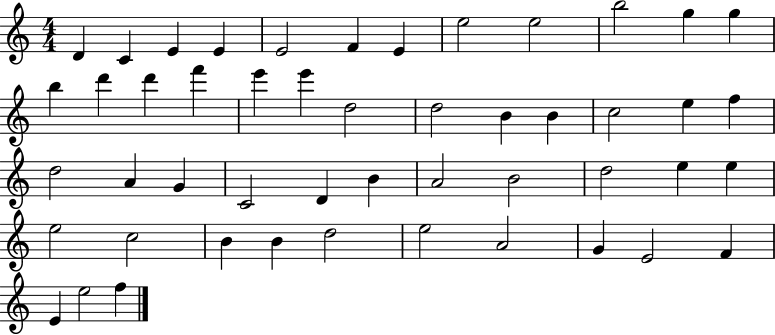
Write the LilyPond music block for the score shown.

{
  \clef treble
  \numericTimeSignature
  \time 4/4
  \key c \major
  d'4 c'4 e'4 e'4 | e'2 f'4 e'4 | e''2 e''2 | b''2 g''4 g''4 | \break b''4 d'''4 d'''4 f'''4 | e'''4 e'''4 d''2 | d''2 b'4 b'4 | c''2 e''4 f''4 | \break d''2 a'4 g'4 | c'2 d'4 b'4 | a'2 b'2 | d''2 e''4 e''4 | \break e''2 c''2 | b'4 b'4 d''2 | e''2 a'2 | g'4 e'2 f'4 | \break e'4 e''2 f''4 | \bar "|."
}